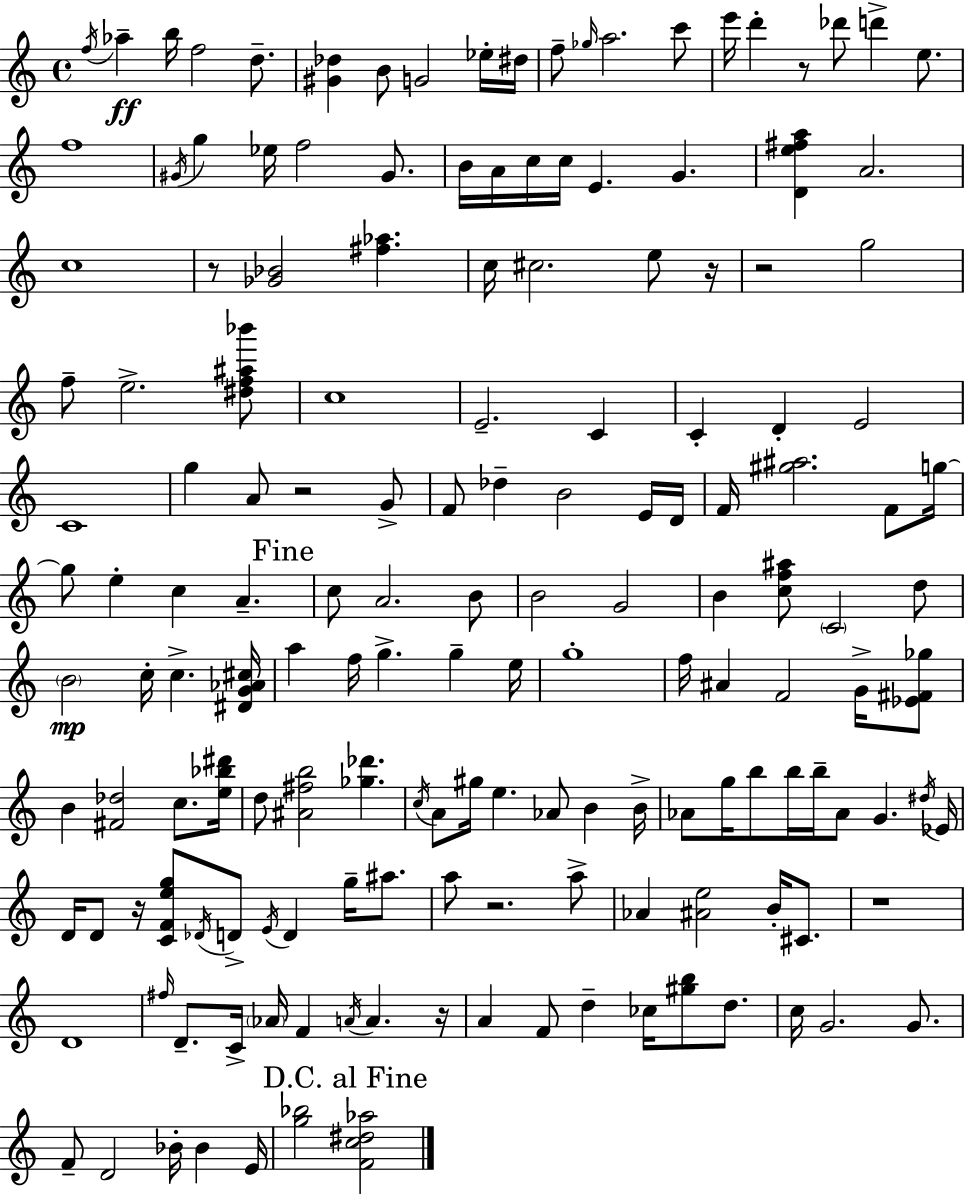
X:1
T:
M:C
L:1/8
K:C
{/f/2} !ff!!tenuto!_a2 b/2 f4 !tenuto!d3/2 | [^G_d]2 B =G4 ._e/2 ^d/2 | !tenuto!f {_g/2} a6 c' | e'/2 .d'2 z _d' !accent!=d'2 e3/2 |
f8 | {/^G/2} =g2 _e/2 f4 ^G3/2 | B/2 A/2 c/2 c/2 E3 G3 | [De^fa]2 A6 |
c8 | z [_G_B]4 [^f_a]3 | c/2 ^c6 e z/2 | z4 g4 |
!tenuto!f !accent!e6 [^df^a_b'] | c8 | !tenuto!E6 C2 | .C2 .D2 E4 |
C8 | g2 A z4 !accent!G | F !tenuto!_d2 B4 E/2 =D/2 | F/2 [^g^a]6 F =g/2- |
g .e2 c2 !tenuto!A3 "^Fine"| c A6 B | B4 G4 | B2 [cf^a] C4 d |
!mp!B4 .c/2 !accent!c3 [^DG_A^c]/2 | a2 f/2 !accent!g3 !tenuto!g2 e/2 | .g8 | f/2 ^A2 F4 !accent!G/2 [_E^F_g] |
B2 [^F_d]4 c3/2 [e_b^d']/2 | d [^A^fb]4 [_g_d']3 | {/c/2} A ^g/2 e3 _A B2 !accent!B/2 | _A g/2 b b/2 !tenuto!b/2 _A G3 {/^d/2} _E/2 |
D/2 D z/2 [CFeg] {/_D/2} !accent!=D {/E/2} =D2 !tenuto!g/2 ^a3/2 | a z6 !accent!a | _A2 [^Ae]4 .B/2 ^C3/2 | z8 |
D8 | {^f/2} !tenuto!D3/2 !accent!C/2 _A/2 =F2 {/=A/2} =A3 z/2 | A2 F !tenuto!d2 _c/2 [^gb] d3/2 | c/2 G6 G3/2 |
!tenuto!F D4 ._B/2 _B2 E/2 | [g_b]4 [Fc^d_a]4 "^D.C. al Fine"|]